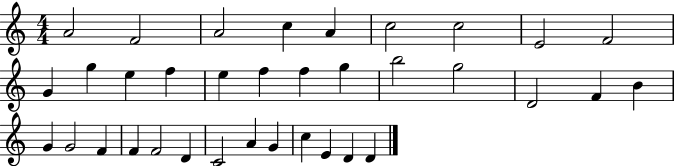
A4/h F4/h A4/h C5/q A4/q C5/h C5/h E4/h F4/h G4/q G5/q E5/q F5/q E5/q F5/q F5/q G5/q B5/h G5/h D4/h F4/q B4/q G4/q G4/h F4/q F4/q F4/h D4/q C4/h A4/q G4/q C5/q E4/q D4/q D4/q